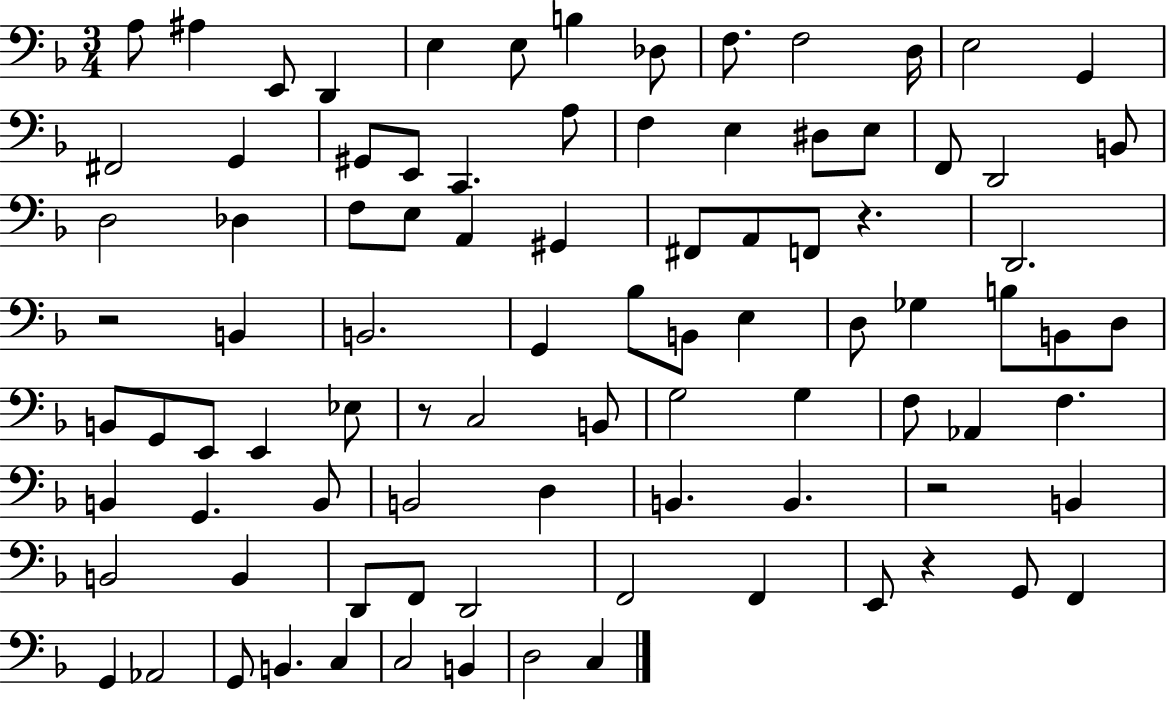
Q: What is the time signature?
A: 3/4